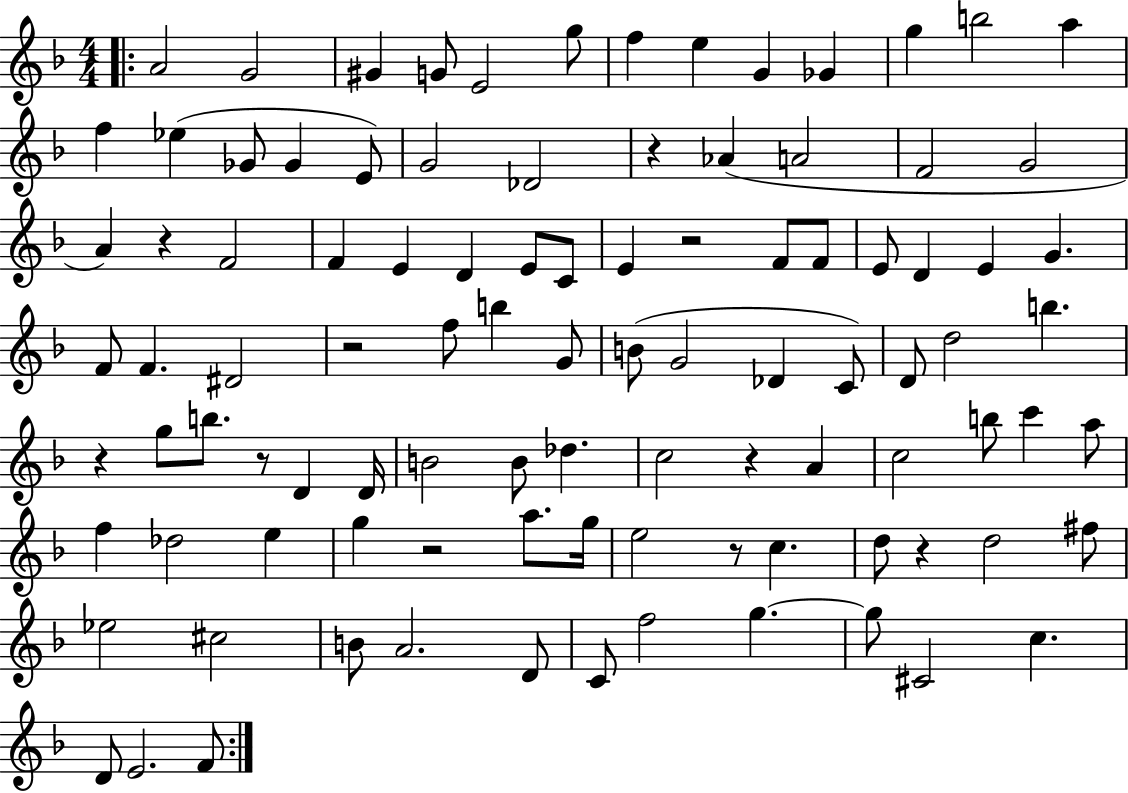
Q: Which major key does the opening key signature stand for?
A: F major